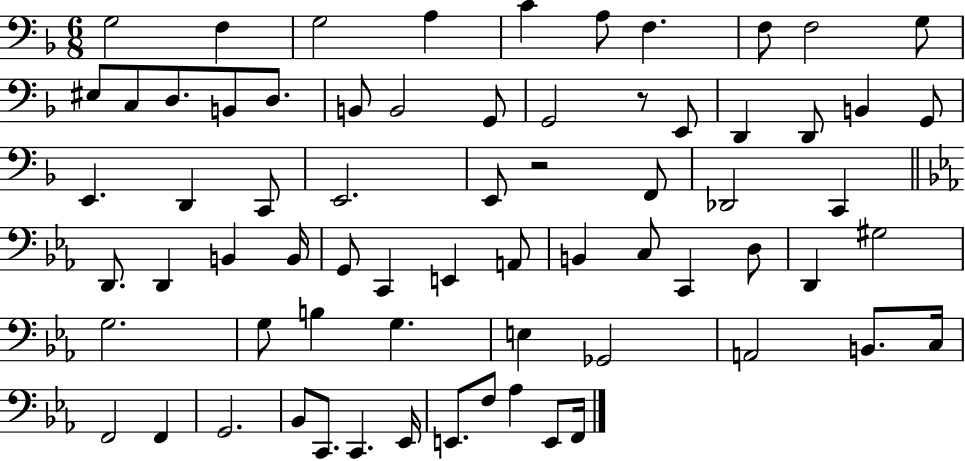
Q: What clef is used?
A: bass